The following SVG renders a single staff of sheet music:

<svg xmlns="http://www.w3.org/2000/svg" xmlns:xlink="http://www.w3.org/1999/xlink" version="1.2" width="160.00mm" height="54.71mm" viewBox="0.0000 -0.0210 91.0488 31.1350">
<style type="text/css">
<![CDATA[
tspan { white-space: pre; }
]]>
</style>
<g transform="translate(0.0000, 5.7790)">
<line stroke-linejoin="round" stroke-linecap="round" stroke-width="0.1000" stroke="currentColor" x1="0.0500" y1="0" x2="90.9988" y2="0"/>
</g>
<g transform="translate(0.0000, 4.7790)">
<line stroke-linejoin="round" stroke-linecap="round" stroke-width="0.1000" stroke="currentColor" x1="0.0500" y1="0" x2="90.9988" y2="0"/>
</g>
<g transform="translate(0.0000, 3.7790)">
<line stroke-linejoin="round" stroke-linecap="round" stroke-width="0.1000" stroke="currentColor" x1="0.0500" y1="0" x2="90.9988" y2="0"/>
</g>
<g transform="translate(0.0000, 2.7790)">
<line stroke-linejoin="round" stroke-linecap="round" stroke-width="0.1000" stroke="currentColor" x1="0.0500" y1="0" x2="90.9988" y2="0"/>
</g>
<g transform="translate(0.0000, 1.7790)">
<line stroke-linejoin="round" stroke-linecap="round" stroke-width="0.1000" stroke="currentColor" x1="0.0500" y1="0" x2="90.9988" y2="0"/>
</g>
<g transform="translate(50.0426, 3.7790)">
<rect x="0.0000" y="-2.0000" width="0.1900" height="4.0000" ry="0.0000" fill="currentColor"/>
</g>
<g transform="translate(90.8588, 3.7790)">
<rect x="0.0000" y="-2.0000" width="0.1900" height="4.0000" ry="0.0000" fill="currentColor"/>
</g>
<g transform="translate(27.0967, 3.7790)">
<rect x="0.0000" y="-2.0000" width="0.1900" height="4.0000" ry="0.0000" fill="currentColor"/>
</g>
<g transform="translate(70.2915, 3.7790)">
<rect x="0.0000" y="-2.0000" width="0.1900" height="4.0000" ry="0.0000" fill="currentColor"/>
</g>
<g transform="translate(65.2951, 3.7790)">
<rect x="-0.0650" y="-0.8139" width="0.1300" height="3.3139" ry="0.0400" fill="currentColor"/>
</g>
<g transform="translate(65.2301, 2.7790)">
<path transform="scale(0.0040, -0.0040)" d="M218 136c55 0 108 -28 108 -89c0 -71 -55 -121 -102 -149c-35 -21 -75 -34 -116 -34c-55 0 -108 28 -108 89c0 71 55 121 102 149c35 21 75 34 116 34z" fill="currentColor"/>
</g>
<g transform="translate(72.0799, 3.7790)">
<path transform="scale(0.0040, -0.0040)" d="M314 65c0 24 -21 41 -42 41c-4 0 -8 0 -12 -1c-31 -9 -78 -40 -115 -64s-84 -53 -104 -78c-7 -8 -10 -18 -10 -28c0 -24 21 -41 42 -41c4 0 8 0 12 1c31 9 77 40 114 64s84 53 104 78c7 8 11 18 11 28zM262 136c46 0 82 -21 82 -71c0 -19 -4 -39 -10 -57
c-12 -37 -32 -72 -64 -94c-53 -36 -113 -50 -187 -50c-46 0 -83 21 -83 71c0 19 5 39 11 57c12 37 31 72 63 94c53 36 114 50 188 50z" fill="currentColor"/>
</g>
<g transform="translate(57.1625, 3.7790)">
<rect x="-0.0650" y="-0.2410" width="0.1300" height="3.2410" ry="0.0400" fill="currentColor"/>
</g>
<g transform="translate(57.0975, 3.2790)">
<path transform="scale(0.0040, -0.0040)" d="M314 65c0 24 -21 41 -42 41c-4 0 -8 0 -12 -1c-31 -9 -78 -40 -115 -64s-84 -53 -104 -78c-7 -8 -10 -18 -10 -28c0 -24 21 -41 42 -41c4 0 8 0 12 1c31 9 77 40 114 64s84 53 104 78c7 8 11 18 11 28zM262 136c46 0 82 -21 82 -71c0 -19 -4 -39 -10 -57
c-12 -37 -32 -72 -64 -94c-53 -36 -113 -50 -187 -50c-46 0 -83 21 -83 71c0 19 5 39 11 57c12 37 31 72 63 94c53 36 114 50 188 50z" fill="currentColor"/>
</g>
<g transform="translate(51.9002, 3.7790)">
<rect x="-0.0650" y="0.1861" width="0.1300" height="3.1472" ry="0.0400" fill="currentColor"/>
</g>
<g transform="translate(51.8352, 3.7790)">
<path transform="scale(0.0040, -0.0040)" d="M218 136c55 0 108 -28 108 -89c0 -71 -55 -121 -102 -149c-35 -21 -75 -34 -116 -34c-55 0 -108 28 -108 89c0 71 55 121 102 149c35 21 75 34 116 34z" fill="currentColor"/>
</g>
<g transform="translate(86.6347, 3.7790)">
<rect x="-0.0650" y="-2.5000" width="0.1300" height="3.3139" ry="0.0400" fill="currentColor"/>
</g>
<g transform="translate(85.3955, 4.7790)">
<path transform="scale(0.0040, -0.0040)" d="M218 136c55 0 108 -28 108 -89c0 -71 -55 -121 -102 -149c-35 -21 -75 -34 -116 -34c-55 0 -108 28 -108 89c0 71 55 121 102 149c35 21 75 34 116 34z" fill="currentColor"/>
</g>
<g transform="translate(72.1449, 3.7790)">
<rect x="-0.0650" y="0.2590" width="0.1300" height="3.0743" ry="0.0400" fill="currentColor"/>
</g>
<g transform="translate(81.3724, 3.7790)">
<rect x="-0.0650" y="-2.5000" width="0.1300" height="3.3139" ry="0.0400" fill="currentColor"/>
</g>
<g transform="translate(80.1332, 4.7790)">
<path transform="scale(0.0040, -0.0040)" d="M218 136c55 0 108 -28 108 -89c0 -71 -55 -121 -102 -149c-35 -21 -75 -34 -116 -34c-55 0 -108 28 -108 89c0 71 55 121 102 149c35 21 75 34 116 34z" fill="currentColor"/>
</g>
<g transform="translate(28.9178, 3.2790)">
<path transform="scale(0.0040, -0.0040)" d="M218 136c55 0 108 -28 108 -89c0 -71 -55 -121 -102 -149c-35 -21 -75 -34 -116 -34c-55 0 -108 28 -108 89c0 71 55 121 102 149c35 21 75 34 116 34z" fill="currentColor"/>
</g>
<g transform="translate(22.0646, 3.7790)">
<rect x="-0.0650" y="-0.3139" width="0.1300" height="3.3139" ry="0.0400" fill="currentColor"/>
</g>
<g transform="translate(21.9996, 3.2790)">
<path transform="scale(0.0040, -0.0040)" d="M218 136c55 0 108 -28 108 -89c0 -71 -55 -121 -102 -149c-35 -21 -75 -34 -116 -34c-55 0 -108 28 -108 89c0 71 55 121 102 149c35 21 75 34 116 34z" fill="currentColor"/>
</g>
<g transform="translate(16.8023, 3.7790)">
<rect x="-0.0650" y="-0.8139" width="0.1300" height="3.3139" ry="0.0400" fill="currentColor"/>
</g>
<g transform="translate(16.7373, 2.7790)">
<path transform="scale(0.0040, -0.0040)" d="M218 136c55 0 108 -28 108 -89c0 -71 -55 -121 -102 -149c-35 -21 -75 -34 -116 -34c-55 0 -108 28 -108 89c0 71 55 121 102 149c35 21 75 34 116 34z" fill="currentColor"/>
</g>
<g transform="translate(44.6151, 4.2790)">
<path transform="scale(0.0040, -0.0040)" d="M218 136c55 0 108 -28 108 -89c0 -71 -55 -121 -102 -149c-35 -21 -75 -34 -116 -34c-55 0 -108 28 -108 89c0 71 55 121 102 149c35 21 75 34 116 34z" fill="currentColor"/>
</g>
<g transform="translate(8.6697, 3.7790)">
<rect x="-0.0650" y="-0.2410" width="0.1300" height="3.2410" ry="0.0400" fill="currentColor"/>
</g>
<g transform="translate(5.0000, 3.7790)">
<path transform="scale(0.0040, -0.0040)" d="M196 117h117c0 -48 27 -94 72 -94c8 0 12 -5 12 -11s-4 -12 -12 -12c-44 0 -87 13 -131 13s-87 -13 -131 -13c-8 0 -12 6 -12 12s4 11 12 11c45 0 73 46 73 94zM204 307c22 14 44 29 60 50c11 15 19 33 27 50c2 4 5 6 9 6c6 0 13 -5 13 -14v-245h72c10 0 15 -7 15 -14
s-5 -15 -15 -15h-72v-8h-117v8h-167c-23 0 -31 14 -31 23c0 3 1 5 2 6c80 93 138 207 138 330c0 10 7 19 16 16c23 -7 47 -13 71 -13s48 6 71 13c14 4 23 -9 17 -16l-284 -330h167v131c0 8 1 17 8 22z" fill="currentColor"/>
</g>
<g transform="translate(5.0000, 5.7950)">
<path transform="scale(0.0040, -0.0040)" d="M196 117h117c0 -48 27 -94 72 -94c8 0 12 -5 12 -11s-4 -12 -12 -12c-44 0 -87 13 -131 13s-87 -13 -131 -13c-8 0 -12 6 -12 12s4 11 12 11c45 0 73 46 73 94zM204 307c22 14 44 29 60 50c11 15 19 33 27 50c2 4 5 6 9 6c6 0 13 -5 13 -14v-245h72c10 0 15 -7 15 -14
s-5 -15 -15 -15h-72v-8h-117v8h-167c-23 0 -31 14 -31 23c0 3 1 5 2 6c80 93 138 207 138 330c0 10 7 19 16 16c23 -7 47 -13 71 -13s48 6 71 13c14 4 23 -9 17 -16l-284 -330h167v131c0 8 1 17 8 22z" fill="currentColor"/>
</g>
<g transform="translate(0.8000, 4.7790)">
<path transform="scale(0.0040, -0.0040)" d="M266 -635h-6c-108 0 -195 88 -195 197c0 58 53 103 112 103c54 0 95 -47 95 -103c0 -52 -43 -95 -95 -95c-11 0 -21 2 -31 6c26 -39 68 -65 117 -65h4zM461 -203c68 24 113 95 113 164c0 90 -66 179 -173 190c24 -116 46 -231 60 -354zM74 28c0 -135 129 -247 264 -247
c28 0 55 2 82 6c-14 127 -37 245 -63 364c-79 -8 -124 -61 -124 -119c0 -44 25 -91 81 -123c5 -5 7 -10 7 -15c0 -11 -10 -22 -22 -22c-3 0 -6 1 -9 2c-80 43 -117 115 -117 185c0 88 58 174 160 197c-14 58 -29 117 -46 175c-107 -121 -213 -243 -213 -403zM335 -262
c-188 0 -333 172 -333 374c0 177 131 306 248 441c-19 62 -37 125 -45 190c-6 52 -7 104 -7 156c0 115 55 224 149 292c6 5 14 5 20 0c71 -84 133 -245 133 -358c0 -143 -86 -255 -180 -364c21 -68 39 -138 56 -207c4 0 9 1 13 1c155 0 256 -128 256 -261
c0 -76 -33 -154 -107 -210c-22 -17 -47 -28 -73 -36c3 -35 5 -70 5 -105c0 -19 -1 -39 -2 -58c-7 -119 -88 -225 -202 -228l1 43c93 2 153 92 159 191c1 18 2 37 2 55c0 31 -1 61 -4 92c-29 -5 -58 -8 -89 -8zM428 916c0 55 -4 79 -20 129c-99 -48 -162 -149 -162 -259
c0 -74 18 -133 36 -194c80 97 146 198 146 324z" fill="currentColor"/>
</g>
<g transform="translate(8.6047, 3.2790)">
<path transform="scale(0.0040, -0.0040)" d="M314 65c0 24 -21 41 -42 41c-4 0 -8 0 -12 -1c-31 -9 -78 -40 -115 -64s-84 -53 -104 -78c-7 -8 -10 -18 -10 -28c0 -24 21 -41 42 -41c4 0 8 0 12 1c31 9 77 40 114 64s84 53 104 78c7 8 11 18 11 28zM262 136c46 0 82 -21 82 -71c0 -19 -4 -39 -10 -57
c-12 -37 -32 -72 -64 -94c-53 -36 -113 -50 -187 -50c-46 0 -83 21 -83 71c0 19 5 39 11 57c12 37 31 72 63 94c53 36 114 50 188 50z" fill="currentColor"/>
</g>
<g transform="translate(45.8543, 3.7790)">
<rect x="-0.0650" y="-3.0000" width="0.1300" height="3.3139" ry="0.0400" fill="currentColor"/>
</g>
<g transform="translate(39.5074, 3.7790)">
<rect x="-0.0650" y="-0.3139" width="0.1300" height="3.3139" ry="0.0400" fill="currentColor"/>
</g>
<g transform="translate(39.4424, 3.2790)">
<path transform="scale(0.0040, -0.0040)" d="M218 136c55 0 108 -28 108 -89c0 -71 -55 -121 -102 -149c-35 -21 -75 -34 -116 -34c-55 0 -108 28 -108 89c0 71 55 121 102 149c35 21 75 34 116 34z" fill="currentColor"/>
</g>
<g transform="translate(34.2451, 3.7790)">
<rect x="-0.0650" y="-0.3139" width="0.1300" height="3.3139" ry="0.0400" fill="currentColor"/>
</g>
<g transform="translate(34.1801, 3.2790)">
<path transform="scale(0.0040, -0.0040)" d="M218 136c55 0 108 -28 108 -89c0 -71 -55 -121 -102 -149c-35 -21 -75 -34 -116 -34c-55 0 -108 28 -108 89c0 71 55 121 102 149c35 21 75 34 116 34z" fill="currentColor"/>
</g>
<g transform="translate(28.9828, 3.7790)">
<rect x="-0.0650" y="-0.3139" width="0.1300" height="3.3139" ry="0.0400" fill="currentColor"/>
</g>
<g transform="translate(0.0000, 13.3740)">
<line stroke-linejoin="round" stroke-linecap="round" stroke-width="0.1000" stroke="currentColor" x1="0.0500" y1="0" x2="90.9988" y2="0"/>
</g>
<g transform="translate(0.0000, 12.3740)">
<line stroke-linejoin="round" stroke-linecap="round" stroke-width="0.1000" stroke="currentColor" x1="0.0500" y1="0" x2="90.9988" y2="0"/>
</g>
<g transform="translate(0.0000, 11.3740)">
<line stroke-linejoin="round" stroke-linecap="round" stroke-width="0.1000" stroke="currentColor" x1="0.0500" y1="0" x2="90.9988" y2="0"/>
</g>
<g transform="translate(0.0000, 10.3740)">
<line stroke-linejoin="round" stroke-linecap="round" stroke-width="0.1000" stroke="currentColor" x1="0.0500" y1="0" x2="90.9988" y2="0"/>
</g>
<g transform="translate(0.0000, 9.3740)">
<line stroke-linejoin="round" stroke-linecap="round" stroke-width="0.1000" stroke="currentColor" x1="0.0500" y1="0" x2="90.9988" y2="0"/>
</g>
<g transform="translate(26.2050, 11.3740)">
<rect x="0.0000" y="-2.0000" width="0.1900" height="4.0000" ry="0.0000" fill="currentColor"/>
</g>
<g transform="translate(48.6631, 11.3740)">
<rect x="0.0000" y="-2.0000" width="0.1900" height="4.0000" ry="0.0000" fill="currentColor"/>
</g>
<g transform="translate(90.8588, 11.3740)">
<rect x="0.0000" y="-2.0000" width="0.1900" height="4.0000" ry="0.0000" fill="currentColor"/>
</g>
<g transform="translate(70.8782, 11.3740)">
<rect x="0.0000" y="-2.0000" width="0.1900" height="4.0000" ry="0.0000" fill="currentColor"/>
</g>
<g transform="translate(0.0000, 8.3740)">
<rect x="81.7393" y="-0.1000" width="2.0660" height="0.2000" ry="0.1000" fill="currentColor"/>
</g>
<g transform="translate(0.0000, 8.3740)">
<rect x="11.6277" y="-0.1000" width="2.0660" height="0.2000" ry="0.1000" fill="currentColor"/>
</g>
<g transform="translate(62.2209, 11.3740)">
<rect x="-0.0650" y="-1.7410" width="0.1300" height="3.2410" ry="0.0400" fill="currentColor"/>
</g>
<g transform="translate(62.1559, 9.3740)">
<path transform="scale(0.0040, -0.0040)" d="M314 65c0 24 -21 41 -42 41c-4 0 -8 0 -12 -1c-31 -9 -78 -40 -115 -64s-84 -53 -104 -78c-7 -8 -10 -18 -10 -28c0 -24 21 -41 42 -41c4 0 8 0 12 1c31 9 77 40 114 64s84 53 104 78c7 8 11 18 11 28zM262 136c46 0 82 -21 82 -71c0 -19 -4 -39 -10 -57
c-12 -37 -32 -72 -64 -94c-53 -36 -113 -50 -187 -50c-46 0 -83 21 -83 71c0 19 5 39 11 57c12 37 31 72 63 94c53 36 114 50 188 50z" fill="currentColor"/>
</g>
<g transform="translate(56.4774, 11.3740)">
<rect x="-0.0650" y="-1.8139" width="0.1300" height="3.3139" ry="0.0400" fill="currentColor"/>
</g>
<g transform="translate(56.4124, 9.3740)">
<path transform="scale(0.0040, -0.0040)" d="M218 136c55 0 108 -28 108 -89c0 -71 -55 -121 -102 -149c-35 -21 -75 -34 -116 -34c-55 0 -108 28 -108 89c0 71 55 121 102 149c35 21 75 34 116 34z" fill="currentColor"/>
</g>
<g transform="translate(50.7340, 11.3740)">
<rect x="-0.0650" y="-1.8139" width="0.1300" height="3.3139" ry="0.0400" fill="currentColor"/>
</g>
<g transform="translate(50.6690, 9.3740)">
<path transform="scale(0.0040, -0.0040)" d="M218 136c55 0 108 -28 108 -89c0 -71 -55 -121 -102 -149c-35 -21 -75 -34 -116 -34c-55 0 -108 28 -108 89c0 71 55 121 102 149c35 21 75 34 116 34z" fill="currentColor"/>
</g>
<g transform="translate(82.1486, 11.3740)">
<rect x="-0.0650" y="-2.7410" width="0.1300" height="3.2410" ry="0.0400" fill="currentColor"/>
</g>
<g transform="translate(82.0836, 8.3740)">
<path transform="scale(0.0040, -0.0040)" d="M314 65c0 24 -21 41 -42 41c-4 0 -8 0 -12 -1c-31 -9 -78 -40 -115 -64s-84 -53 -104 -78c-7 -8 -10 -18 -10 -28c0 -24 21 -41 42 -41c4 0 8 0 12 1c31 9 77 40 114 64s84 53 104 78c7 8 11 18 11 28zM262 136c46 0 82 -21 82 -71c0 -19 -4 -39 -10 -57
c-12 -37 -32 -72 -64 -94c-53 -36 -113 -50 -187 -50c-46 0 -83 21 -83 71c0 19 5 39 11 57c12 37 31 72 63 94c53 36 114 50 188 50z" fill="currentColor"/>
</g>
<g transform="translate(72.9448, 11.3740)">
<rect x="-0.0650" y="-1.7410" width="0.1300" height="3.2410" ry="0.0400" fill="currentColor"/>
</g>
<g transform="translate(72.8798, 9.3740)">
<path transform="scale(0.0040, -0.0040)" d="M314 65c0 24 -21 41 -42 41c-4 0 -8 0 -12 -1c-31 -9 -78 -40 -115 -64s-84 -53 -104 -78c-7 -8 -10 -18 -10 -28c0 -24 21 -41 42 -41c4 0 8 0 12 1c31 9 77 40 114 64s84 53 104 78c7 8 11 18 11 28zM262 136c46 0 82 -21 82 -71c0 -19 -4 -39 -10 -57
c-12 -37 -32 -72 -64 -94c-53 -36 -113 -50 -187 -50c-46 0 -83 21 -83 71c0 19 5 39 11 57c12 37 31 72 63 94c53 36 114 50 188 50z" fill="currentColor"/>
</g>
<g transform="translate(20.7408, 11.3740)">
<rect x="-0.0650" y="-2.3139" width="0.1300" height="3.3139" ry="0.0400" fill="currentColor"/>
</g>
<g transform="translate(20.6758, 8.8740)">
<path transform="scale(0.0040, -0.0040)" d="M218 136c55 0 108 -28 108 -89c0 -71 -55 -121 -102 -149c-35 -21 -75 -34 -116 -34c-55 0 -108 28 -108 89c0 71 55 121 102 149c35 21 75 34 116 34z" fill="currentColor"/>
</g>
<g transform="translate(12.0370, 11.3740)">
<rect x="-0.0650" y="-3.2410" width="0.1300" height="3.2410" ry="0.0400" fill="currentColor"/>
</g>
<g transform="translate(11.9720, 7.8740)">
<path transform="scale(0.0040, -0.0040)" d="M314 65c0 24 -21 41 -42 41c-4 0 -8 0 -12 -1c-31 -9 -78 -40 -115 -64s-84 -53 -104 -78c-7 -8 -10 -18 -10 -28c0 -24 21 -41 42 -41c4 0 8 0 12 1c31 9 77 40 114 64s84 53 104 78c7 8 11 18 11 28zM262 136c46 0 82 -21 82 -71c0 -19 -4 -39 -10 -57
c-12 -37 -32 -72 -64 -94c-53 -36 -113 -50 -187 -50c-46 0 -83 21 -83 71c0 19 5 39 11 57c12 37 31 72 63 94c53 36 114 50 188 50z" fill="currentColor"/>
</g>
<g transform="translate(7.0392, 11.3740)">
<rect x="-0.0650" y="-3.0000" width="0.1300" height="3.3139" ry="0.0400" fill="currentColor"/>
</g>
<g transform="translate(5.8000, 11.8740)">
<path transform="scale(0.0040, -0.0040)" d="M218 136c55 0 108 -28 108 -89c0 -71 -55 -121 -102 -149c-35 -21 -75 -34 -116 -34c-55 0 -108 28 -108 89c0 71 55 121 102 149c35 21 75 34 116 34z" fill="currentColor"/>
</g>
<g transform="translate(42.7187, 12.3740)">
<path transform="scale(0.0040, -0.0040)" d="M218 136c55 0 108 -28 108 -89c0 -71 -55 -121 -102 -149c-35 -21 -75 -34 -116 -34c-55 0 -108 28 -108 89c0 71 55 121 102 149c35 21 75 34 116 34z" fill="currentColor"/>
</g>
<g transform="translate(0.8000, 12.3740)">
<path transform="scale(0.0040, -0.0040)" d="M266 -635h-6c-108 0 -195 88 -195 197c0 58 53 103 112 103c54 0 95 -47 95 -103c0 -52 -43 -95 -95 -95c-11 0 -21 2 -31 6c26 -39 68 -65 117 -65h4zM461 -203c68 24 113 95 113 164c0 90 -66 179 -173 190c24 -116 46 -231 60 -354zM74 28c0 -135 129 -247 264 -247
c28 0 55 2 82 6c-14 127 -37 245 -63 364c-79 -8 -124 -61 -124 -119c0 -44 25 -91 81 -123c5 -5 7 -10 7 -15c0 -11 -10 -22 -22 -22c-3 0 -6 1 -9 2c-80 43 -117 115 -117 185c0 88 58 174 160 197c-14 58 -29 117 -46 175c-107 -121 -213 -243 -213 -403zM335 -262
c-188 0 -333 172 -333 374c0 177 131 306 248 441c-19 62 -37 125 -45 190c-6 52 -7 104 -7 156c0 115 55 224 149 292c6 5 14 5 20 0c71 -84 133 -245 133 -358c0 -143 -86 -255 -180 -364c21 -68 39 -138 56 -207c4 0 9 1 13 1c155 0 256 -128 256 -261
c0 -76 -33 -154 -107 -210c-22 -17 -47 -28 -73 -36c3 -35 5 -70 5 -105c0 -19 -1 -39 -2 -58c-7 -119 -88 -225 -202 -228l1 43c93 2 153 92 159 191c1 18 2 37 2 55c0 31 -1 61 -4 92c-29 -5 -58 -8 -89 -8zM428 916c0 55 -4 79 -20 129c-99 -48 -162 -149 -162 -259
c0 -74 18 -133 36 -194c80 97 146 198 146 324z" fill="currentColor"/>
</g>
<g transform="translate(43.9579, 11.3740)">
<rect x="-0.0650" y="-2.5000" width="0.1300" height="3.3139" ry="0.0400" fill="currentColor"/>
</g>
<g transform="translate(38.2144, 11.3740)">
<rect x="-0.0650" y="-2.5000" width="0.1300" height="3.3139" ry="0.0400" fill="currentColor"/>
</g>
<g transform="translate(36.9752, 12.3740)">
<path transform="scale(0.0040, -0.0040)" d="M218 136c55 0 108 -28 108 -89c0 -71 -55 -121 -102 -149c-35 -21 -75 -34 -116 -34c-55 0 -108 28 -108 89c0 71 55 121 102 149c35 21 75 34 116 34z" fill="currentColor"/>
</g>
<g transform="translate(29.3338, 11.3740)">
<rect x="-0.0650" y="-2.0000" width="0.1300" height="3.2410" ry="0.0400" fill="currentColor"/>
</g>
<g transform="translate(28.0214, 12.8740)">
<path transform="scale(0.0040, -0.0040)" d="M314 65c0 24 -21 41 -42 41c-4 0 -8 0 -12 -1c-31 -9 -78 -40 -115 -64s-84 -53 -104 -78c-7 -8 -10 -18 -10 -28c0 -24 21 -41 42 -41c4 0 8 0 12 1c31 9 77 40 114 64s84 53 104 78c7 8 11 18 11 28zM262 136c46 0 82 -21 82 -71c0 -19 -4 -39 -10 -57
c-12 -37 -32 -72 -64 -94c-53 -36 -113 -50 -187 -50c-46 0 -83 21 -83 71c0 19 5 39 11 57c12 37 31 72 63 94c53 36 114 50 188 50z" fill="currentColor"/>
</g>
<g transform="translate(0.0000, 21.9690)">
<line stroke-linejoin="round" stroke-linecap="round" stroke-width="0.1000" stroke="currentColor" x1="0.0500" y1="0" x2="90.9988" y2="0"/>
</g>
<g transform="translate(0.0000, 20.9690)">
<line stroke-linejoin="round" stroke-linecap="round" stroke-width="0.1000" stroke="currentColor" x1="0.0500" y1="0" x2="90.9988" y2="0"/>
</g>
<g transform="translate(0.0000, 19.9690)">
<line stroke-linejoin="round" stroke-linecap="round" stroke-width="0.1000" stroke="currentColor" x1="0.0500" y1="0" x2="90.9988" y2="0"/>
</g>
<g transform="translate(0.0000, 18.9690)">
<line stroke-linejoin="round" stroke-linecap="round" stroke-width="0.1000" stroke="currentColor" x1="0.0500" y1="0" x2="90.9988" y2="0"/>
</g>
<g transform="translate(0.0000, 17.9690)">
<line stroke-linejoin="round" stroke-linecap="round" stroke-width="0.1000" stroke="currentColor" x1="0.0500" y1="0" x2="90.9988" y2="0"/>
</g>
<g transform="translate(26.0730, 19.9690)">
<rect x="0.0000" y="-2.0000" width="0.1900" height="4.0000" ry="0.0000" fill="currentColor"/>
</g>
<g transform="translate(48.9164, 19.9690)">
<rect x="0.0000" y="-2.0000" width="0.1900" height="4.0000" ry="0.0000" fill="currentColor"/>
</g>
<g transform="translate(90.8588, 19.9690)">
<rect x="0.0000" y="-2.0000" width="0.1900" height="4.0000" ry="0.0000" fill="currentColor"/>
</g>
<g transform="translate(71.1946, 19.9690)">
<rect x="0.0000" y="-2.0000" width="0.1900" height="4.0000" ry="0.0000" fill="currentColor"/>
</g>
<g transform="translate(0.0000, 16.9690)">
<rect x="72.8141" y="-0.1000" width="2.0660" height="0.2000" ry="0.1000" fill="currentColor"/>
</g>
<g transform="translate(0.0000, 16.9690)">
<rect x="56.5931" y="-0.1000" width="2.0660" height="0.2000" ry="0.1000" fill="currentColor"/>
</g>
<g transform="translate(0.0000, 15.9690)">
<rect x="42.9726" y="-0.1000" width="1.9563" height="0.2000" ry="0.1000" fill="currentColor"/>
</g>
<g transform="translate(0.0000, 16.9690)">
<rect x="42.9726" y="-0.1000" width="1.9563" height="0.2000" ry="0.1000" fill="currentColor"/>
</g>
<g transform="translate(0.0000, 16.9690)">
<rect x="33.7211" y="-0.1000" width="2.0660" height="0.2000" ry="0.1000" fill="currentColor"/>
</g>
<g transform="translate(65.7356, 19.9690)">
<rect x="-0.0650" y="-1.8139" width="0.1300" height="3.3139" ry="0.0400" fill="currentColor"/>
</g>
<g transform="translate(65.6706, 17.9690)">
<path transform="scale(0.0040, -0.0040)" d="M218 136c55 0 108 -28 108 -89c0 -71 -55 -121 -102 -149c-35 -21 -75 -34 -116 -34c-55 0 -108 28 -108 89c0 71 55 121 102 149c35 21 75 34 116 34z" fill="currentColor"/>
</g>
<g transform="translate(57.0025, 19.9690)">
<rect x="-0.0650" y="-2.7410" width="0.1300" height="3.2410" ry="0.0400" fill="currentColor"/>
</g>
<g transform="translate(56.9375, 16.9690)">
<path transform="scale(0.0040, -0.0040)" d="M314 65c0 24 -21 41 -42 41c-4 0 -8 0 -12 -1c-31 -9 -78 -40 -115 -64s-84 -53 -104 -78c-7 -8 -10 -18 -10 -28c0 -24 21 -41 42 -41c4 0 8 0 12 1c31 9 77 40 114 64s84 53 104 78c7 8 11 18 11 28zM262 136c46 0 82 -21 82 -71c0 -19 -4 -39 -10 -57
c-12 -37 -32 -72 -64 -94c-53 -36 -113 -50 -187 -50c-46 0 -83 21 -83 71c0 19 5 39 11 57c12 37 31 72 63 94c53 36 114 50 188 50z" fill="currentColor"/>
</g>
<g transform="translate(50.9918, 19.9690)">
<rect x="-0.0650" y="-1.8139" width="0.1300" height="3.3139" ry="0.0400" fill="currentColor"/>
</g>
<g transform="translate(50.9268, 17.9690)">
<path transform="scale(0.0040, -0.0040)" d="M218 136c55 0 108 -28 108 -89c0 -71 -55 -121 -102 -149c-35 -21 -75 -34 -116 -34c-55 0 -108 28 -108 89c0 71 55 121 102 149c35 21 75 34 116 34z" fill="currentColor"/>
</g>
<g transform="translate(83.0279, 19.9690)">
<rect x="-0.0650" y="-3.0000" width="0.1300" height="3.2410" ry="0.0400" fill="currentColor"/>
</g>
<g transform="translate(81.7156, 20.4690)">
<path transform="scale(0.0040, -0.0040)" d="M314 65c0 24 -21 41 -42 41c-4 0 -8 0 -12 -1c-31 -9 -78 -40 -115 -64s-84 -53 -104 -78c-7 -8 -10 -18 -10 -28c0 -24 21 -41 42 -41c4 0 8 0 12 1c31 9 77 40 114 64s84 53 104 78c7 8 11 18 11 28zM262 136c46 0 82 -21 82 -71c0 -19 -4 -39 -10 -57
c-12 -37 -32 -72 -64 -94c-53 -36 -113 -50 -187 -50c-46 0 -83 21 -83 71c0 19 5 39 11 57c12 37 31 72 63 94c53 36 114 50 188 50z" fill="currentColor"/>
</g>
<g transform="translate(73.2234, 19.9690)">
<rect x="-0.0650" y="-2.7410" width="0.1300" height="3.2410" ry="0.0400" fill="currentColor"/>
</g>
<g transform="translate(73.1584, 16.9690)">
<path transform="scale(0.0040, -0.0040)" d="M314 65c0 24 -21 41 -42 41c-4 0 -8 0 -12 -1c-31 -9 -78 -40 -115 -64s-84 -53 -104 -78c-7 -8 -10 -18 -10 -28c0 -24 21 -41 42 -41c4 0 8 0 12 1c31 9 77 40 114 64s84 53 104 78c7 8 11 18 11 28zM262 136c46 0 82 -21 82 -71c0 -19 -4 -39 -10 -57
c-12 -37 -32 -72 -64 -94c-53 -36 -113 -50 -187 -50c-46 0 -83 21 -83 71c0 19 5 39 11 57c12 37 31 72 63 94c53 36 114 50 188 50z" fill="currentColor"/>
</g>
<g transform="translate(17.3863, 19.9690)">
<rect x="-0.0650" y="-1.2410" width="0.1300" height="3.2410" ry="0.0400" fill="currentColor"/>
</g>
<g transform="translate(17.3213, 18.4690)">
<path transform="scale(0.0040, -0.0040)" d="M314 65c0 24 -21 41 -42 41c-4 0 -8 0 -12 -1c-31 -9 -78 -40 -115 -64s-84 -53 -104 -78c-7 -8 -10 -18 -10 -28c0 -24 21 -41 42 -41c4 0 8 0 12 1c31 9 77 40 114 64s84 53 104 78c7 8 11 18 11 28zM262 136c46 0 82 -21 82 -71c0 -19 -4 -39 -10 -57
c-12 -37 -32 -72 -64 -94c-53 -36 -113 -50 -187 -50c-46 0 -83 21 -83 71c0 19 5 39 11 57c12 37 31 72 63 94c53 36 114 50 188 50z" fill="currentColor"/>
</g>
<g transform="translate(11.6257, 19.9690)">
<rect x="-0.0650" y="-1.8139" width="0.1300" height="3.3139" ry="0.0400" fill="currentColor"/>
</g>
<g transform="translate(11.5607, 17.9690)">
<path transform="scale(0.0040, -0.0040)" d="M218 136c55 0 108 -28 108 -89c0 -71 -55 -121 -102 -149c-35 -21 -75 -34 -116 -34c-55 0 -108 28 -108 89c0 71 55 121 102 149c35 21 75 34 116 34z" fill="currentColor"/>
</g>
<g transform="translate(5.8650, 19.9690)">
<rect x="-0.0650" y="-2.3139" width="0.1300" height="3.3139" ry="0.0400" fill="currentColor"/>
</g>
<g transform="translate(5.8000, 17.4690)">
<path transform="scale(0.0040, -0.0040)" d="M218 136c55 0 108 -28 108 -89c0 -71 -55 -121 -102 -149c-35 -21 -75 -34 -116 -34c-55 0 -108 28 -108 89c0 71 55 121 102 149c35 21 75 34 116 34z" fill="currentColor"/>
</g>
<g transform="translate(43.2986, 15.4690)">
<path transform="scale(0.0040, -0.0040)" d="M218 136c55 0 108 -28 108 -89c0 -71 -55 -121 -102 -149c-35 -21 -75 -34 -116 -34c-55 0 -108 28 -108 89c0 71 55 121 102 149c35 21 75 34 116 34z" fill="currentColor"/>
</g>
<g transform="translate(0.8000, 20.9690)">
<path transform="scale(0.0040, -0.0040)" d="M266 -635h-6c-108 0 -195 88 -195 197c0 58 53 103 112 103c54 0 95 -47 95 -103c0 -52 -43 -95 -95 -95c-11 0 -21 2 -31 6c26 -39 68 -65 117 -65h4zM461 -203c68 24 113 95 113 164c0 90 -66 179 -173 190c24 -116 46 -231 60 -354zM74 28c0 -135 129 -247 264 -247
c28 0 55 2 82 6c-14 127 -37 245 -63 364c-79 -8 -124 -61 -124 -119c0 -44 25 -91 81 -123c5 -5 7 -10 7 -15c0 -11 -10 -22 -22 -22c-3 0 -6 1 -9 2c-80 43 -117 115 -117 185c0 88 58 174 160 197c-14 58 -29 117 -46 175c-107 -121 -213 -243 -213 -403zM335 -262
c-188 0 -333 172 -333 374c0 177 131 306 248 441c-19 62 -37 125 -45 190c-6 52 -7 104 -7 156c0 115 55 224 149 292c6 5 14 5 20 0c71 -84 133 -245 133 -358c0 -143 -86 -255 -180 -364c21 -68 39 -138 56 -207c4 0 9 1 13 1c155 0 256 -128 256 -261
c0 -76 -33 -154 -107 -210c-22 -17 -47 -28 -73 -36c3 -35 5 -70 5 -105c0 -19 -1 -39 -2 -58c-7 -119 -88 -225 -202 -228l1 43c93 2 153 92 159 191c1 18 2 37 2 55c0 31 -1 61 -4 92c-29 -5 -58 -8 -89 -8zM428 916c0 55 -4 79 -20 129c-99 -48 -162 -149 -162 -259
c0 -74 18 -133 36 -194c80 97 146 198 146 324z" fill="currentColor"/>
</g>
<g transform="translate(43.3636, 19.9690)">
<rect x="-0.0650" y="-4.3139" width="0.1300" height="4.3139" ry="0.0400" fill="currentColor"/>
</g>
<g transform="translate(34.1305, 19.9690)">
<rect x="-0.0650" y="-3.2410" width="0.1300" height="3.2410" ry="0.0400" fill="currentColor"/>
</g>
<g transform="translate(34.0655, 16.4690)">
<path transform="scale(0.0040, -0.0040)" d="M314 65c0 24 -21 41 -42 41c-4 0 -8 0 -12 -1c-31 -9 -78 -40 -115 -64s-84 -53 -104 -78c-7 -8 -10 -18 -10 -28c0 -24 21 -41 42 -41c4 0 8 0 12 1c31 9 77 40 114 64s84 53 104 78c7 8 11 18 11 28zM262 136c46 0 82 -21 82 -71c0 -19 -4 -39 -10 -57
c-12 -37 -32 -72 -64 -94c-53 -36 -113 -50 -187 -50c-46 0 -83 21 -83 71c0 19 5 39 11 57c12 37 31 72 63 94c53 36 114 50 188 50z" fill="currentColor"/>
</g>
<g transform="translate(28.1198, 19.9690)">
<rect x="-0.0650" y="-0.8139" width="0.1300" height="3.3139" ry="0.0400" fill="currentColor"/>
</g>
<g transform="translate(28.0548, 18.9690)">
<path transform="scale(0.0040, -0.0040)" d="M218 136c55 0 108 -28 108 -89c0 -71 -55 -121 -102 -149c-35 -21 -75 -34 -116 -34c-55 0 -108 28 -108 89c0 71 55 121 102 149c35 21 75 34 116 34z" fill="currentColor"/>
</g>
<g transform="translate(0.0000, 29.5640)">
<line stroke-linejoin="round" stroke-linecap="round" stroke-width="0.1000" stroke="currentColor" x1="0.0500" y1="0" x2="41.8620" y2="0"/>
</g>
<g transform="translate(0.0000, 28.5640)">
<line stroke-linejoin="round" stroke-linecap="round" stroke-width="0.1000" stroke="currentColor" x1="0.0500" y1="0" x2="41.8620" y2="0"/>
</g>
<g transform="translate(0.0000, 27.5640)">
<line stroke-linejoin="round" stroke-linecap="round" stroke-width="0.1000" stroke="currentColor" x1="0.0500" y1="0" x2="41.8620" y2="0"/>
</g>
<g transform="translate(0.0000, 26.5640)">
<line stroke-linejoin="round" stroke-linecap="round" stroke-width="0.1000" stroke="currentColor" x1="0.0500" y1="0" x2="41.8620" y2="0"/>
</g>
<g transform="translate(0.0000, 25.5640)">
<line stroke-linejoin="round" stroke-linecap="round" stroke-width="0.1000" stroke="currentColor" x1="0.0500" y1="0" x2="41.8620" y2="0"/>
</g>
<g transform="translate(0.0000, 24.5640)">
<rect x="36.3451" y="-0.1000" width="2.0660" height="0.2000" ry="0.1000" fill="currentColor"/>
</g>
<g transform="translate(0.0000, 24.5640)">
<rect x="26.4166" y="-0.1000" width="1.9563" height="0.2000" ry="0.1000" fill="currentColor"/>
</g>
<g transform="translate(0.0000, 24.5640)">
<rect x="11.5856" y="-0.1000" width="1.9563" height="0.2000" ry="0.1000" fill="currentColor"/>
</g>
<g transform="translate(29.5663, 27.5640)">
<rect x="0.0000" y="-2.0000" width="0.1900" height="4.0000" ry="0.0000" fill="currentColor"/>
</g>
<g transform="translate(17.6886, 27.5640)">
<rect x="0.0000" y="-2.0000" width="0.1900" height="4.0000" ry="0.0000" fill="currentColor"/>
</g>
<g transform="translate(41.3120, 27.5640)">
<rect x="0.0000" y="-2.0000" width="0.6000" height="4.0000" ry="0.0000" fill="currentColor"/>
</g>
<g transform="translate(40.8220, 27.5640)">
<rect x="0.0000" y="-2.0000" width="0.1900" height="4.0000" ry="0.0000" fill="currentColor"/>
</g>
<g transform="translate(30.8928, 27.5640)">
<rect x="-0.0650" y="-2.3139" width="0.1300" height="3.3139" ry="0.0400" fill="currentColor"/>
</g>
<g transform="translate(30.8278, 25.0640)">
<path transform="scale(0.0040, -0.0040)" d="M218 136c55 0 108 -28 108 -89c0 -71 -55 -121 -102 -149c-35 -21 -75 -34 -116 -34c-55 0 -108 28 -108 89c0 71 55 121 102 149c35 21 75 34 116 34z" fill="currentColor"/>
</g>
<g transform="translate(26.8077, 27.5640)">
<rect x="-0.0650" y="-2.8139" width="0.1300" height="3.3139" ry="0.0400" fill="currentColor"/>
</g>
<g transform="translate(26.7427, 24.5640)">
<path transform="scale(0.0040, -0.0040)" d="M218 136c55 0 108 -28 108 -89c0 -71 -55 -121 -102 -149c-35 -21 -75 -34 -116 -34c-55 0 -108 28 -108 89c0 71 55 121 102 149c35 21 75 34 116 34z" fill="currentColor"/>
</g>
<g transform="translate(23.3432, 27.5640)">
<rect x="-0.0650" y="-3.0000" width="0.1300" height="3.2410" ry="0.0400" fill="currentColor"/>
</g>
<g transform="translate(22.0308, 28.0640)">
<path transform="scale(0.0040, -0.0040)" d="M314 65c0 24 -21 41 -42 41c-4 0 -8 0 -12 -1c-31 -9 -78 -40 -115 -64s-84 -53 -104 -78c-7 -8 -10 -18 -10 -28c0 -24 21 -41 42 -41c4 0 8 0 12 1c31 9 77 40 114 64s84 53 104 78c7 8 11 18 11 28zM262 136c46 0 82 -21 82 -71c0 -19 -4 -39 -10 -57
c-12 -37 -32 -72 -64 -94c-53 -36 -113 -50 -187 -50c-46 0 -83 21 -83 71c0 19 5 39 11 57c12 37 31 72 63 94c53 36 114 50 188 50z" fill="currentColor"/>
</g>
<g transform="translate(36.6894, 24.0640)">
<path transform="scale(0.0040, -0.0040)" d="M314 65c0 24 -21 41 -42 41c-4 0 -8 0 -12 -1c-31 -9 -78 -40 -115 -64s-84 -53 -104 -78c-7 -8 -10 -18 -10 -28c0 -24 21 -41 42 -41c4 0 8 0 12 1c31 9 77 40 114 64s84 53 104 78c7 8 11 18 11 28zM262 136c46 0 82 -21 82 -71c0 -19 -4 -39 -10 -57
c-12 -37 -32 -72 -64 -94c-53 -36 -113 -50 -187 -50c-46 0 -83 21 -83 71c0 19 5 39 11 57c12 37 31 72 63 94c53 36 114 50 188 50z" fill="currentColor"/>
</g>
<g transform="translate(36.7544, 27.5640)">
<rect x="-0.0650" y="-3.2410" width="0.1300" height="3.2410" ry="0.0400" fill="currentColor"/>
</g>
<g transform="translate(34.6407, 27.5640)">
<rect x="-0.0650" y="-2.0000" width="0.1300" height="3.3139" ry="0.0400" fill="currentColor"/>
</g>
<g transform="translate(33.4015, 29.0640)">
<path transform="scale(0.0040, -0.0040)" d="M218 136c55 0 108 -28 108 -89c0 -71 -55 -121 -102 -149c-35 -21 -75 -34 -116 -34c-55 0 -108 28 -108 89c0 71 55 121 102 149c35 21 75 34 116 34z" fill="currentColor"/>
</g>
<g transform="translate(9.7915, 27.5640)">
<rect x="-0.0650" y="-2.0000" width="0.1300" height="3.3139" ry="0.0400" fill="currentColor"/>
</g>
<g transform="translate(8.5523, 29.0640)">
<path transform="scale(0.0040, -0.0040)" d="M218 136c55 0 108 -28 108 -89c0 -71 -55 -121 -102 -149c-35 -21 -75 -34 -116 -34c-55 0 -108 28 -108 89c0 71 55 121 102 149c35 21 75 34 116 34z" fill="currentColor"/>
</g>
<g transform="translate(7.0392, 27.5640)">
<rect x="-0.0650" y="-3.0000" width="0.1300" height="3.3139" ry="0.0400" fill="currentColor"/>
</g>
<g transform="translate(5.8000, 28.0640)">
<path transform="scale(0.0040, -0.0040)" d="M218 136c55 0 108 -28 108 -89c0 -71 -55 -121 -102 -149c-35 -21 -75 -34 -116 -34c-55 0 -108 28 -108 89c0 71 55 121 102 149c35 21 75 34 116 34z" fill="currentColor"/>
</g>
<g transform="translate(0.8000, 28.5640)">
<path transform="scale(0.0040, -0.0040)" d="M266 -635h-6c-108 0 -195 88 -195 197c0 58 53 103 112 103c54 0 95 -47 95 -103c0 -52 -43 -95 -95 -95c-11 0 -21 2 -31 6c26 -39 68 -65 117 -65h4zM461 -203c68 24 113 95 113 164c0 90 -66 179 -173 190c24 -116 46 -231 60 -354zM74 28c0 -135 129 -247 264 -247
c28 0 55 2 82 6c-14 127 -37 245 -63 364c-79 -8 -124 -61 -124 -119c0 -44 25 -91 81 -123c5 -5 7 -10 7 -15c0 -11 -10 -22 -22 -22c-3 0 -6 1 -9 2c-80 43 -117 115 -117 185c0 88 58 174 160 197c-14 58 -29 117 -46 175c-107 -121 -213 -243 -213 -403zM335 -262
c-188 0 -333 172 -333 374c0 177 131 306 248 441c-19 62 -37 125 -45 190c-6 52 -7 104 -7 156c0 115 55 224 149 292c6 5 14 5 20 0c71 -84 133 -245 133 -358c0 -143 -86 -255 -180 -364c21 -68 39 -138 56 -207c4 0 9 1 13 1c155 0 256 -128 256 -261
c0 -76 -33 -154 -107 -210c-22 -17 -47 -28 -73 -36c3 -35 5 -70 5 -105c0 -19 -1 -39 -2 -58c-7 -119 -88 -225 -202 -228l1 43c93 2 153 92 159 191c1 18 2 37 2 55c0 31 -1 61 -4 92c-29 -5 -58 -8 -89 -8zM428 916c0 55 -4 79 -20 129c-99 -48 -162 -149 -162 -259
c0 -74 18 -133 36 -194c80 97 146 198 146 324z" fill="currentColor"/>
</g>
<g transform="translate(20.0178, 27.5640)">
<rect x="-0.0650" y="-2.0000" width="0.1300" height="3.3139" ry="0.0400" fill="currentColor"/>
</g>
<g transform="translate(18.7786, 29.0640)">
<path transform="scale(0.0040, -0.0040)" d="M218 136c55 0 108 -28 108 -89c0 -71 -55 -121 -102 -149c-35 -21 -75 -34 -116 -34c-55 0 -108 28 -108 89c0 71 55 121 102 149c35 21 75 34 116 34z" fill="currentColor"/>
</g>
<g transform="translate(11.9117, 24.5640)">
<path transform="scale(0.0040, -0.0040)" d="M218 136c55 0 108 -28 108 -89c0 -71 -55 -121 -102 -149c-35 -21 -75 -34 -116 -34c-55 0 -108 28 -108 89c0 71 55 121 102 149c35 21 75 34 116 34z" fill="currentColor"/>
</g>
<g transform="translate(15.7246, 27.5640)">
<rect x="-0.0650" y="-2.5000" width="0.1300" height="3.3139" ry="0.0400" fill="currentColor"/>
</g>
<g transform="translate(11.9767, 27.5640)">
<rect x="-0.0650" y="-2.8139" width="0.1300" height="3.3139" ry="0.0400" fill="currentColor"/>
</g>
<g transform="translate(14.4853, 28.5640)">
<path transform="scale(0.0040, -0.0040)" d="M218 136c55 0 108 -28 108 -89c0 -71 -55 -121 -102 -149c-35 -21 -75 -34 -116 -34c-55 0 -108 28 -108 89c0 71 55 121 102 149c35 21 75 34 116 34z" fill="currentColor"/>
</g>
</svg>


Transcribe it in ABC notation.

X:1
T:
M:4/4
L:1/8
K:C
c4 d2 c2 | c2 c2 c2 A2 | B2 c4 d2 | B4 G2 G2 |
A2 b4 g2 | F4 G2 G2 | f2 f2 f4 | f4 a4 |
g2 f2 e4 | d2 b4 d'2 | f2 a4 f2 | a4 A4 |
A2 F2 a2 G2 | F2 A4 a2 | g2 F2 b4 |]